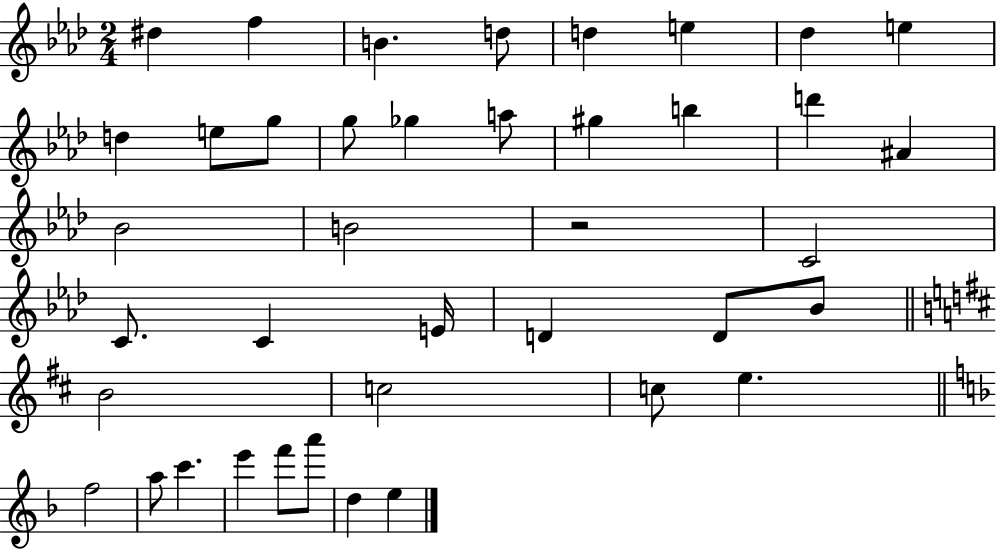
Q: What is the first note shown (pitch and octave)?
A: D#5